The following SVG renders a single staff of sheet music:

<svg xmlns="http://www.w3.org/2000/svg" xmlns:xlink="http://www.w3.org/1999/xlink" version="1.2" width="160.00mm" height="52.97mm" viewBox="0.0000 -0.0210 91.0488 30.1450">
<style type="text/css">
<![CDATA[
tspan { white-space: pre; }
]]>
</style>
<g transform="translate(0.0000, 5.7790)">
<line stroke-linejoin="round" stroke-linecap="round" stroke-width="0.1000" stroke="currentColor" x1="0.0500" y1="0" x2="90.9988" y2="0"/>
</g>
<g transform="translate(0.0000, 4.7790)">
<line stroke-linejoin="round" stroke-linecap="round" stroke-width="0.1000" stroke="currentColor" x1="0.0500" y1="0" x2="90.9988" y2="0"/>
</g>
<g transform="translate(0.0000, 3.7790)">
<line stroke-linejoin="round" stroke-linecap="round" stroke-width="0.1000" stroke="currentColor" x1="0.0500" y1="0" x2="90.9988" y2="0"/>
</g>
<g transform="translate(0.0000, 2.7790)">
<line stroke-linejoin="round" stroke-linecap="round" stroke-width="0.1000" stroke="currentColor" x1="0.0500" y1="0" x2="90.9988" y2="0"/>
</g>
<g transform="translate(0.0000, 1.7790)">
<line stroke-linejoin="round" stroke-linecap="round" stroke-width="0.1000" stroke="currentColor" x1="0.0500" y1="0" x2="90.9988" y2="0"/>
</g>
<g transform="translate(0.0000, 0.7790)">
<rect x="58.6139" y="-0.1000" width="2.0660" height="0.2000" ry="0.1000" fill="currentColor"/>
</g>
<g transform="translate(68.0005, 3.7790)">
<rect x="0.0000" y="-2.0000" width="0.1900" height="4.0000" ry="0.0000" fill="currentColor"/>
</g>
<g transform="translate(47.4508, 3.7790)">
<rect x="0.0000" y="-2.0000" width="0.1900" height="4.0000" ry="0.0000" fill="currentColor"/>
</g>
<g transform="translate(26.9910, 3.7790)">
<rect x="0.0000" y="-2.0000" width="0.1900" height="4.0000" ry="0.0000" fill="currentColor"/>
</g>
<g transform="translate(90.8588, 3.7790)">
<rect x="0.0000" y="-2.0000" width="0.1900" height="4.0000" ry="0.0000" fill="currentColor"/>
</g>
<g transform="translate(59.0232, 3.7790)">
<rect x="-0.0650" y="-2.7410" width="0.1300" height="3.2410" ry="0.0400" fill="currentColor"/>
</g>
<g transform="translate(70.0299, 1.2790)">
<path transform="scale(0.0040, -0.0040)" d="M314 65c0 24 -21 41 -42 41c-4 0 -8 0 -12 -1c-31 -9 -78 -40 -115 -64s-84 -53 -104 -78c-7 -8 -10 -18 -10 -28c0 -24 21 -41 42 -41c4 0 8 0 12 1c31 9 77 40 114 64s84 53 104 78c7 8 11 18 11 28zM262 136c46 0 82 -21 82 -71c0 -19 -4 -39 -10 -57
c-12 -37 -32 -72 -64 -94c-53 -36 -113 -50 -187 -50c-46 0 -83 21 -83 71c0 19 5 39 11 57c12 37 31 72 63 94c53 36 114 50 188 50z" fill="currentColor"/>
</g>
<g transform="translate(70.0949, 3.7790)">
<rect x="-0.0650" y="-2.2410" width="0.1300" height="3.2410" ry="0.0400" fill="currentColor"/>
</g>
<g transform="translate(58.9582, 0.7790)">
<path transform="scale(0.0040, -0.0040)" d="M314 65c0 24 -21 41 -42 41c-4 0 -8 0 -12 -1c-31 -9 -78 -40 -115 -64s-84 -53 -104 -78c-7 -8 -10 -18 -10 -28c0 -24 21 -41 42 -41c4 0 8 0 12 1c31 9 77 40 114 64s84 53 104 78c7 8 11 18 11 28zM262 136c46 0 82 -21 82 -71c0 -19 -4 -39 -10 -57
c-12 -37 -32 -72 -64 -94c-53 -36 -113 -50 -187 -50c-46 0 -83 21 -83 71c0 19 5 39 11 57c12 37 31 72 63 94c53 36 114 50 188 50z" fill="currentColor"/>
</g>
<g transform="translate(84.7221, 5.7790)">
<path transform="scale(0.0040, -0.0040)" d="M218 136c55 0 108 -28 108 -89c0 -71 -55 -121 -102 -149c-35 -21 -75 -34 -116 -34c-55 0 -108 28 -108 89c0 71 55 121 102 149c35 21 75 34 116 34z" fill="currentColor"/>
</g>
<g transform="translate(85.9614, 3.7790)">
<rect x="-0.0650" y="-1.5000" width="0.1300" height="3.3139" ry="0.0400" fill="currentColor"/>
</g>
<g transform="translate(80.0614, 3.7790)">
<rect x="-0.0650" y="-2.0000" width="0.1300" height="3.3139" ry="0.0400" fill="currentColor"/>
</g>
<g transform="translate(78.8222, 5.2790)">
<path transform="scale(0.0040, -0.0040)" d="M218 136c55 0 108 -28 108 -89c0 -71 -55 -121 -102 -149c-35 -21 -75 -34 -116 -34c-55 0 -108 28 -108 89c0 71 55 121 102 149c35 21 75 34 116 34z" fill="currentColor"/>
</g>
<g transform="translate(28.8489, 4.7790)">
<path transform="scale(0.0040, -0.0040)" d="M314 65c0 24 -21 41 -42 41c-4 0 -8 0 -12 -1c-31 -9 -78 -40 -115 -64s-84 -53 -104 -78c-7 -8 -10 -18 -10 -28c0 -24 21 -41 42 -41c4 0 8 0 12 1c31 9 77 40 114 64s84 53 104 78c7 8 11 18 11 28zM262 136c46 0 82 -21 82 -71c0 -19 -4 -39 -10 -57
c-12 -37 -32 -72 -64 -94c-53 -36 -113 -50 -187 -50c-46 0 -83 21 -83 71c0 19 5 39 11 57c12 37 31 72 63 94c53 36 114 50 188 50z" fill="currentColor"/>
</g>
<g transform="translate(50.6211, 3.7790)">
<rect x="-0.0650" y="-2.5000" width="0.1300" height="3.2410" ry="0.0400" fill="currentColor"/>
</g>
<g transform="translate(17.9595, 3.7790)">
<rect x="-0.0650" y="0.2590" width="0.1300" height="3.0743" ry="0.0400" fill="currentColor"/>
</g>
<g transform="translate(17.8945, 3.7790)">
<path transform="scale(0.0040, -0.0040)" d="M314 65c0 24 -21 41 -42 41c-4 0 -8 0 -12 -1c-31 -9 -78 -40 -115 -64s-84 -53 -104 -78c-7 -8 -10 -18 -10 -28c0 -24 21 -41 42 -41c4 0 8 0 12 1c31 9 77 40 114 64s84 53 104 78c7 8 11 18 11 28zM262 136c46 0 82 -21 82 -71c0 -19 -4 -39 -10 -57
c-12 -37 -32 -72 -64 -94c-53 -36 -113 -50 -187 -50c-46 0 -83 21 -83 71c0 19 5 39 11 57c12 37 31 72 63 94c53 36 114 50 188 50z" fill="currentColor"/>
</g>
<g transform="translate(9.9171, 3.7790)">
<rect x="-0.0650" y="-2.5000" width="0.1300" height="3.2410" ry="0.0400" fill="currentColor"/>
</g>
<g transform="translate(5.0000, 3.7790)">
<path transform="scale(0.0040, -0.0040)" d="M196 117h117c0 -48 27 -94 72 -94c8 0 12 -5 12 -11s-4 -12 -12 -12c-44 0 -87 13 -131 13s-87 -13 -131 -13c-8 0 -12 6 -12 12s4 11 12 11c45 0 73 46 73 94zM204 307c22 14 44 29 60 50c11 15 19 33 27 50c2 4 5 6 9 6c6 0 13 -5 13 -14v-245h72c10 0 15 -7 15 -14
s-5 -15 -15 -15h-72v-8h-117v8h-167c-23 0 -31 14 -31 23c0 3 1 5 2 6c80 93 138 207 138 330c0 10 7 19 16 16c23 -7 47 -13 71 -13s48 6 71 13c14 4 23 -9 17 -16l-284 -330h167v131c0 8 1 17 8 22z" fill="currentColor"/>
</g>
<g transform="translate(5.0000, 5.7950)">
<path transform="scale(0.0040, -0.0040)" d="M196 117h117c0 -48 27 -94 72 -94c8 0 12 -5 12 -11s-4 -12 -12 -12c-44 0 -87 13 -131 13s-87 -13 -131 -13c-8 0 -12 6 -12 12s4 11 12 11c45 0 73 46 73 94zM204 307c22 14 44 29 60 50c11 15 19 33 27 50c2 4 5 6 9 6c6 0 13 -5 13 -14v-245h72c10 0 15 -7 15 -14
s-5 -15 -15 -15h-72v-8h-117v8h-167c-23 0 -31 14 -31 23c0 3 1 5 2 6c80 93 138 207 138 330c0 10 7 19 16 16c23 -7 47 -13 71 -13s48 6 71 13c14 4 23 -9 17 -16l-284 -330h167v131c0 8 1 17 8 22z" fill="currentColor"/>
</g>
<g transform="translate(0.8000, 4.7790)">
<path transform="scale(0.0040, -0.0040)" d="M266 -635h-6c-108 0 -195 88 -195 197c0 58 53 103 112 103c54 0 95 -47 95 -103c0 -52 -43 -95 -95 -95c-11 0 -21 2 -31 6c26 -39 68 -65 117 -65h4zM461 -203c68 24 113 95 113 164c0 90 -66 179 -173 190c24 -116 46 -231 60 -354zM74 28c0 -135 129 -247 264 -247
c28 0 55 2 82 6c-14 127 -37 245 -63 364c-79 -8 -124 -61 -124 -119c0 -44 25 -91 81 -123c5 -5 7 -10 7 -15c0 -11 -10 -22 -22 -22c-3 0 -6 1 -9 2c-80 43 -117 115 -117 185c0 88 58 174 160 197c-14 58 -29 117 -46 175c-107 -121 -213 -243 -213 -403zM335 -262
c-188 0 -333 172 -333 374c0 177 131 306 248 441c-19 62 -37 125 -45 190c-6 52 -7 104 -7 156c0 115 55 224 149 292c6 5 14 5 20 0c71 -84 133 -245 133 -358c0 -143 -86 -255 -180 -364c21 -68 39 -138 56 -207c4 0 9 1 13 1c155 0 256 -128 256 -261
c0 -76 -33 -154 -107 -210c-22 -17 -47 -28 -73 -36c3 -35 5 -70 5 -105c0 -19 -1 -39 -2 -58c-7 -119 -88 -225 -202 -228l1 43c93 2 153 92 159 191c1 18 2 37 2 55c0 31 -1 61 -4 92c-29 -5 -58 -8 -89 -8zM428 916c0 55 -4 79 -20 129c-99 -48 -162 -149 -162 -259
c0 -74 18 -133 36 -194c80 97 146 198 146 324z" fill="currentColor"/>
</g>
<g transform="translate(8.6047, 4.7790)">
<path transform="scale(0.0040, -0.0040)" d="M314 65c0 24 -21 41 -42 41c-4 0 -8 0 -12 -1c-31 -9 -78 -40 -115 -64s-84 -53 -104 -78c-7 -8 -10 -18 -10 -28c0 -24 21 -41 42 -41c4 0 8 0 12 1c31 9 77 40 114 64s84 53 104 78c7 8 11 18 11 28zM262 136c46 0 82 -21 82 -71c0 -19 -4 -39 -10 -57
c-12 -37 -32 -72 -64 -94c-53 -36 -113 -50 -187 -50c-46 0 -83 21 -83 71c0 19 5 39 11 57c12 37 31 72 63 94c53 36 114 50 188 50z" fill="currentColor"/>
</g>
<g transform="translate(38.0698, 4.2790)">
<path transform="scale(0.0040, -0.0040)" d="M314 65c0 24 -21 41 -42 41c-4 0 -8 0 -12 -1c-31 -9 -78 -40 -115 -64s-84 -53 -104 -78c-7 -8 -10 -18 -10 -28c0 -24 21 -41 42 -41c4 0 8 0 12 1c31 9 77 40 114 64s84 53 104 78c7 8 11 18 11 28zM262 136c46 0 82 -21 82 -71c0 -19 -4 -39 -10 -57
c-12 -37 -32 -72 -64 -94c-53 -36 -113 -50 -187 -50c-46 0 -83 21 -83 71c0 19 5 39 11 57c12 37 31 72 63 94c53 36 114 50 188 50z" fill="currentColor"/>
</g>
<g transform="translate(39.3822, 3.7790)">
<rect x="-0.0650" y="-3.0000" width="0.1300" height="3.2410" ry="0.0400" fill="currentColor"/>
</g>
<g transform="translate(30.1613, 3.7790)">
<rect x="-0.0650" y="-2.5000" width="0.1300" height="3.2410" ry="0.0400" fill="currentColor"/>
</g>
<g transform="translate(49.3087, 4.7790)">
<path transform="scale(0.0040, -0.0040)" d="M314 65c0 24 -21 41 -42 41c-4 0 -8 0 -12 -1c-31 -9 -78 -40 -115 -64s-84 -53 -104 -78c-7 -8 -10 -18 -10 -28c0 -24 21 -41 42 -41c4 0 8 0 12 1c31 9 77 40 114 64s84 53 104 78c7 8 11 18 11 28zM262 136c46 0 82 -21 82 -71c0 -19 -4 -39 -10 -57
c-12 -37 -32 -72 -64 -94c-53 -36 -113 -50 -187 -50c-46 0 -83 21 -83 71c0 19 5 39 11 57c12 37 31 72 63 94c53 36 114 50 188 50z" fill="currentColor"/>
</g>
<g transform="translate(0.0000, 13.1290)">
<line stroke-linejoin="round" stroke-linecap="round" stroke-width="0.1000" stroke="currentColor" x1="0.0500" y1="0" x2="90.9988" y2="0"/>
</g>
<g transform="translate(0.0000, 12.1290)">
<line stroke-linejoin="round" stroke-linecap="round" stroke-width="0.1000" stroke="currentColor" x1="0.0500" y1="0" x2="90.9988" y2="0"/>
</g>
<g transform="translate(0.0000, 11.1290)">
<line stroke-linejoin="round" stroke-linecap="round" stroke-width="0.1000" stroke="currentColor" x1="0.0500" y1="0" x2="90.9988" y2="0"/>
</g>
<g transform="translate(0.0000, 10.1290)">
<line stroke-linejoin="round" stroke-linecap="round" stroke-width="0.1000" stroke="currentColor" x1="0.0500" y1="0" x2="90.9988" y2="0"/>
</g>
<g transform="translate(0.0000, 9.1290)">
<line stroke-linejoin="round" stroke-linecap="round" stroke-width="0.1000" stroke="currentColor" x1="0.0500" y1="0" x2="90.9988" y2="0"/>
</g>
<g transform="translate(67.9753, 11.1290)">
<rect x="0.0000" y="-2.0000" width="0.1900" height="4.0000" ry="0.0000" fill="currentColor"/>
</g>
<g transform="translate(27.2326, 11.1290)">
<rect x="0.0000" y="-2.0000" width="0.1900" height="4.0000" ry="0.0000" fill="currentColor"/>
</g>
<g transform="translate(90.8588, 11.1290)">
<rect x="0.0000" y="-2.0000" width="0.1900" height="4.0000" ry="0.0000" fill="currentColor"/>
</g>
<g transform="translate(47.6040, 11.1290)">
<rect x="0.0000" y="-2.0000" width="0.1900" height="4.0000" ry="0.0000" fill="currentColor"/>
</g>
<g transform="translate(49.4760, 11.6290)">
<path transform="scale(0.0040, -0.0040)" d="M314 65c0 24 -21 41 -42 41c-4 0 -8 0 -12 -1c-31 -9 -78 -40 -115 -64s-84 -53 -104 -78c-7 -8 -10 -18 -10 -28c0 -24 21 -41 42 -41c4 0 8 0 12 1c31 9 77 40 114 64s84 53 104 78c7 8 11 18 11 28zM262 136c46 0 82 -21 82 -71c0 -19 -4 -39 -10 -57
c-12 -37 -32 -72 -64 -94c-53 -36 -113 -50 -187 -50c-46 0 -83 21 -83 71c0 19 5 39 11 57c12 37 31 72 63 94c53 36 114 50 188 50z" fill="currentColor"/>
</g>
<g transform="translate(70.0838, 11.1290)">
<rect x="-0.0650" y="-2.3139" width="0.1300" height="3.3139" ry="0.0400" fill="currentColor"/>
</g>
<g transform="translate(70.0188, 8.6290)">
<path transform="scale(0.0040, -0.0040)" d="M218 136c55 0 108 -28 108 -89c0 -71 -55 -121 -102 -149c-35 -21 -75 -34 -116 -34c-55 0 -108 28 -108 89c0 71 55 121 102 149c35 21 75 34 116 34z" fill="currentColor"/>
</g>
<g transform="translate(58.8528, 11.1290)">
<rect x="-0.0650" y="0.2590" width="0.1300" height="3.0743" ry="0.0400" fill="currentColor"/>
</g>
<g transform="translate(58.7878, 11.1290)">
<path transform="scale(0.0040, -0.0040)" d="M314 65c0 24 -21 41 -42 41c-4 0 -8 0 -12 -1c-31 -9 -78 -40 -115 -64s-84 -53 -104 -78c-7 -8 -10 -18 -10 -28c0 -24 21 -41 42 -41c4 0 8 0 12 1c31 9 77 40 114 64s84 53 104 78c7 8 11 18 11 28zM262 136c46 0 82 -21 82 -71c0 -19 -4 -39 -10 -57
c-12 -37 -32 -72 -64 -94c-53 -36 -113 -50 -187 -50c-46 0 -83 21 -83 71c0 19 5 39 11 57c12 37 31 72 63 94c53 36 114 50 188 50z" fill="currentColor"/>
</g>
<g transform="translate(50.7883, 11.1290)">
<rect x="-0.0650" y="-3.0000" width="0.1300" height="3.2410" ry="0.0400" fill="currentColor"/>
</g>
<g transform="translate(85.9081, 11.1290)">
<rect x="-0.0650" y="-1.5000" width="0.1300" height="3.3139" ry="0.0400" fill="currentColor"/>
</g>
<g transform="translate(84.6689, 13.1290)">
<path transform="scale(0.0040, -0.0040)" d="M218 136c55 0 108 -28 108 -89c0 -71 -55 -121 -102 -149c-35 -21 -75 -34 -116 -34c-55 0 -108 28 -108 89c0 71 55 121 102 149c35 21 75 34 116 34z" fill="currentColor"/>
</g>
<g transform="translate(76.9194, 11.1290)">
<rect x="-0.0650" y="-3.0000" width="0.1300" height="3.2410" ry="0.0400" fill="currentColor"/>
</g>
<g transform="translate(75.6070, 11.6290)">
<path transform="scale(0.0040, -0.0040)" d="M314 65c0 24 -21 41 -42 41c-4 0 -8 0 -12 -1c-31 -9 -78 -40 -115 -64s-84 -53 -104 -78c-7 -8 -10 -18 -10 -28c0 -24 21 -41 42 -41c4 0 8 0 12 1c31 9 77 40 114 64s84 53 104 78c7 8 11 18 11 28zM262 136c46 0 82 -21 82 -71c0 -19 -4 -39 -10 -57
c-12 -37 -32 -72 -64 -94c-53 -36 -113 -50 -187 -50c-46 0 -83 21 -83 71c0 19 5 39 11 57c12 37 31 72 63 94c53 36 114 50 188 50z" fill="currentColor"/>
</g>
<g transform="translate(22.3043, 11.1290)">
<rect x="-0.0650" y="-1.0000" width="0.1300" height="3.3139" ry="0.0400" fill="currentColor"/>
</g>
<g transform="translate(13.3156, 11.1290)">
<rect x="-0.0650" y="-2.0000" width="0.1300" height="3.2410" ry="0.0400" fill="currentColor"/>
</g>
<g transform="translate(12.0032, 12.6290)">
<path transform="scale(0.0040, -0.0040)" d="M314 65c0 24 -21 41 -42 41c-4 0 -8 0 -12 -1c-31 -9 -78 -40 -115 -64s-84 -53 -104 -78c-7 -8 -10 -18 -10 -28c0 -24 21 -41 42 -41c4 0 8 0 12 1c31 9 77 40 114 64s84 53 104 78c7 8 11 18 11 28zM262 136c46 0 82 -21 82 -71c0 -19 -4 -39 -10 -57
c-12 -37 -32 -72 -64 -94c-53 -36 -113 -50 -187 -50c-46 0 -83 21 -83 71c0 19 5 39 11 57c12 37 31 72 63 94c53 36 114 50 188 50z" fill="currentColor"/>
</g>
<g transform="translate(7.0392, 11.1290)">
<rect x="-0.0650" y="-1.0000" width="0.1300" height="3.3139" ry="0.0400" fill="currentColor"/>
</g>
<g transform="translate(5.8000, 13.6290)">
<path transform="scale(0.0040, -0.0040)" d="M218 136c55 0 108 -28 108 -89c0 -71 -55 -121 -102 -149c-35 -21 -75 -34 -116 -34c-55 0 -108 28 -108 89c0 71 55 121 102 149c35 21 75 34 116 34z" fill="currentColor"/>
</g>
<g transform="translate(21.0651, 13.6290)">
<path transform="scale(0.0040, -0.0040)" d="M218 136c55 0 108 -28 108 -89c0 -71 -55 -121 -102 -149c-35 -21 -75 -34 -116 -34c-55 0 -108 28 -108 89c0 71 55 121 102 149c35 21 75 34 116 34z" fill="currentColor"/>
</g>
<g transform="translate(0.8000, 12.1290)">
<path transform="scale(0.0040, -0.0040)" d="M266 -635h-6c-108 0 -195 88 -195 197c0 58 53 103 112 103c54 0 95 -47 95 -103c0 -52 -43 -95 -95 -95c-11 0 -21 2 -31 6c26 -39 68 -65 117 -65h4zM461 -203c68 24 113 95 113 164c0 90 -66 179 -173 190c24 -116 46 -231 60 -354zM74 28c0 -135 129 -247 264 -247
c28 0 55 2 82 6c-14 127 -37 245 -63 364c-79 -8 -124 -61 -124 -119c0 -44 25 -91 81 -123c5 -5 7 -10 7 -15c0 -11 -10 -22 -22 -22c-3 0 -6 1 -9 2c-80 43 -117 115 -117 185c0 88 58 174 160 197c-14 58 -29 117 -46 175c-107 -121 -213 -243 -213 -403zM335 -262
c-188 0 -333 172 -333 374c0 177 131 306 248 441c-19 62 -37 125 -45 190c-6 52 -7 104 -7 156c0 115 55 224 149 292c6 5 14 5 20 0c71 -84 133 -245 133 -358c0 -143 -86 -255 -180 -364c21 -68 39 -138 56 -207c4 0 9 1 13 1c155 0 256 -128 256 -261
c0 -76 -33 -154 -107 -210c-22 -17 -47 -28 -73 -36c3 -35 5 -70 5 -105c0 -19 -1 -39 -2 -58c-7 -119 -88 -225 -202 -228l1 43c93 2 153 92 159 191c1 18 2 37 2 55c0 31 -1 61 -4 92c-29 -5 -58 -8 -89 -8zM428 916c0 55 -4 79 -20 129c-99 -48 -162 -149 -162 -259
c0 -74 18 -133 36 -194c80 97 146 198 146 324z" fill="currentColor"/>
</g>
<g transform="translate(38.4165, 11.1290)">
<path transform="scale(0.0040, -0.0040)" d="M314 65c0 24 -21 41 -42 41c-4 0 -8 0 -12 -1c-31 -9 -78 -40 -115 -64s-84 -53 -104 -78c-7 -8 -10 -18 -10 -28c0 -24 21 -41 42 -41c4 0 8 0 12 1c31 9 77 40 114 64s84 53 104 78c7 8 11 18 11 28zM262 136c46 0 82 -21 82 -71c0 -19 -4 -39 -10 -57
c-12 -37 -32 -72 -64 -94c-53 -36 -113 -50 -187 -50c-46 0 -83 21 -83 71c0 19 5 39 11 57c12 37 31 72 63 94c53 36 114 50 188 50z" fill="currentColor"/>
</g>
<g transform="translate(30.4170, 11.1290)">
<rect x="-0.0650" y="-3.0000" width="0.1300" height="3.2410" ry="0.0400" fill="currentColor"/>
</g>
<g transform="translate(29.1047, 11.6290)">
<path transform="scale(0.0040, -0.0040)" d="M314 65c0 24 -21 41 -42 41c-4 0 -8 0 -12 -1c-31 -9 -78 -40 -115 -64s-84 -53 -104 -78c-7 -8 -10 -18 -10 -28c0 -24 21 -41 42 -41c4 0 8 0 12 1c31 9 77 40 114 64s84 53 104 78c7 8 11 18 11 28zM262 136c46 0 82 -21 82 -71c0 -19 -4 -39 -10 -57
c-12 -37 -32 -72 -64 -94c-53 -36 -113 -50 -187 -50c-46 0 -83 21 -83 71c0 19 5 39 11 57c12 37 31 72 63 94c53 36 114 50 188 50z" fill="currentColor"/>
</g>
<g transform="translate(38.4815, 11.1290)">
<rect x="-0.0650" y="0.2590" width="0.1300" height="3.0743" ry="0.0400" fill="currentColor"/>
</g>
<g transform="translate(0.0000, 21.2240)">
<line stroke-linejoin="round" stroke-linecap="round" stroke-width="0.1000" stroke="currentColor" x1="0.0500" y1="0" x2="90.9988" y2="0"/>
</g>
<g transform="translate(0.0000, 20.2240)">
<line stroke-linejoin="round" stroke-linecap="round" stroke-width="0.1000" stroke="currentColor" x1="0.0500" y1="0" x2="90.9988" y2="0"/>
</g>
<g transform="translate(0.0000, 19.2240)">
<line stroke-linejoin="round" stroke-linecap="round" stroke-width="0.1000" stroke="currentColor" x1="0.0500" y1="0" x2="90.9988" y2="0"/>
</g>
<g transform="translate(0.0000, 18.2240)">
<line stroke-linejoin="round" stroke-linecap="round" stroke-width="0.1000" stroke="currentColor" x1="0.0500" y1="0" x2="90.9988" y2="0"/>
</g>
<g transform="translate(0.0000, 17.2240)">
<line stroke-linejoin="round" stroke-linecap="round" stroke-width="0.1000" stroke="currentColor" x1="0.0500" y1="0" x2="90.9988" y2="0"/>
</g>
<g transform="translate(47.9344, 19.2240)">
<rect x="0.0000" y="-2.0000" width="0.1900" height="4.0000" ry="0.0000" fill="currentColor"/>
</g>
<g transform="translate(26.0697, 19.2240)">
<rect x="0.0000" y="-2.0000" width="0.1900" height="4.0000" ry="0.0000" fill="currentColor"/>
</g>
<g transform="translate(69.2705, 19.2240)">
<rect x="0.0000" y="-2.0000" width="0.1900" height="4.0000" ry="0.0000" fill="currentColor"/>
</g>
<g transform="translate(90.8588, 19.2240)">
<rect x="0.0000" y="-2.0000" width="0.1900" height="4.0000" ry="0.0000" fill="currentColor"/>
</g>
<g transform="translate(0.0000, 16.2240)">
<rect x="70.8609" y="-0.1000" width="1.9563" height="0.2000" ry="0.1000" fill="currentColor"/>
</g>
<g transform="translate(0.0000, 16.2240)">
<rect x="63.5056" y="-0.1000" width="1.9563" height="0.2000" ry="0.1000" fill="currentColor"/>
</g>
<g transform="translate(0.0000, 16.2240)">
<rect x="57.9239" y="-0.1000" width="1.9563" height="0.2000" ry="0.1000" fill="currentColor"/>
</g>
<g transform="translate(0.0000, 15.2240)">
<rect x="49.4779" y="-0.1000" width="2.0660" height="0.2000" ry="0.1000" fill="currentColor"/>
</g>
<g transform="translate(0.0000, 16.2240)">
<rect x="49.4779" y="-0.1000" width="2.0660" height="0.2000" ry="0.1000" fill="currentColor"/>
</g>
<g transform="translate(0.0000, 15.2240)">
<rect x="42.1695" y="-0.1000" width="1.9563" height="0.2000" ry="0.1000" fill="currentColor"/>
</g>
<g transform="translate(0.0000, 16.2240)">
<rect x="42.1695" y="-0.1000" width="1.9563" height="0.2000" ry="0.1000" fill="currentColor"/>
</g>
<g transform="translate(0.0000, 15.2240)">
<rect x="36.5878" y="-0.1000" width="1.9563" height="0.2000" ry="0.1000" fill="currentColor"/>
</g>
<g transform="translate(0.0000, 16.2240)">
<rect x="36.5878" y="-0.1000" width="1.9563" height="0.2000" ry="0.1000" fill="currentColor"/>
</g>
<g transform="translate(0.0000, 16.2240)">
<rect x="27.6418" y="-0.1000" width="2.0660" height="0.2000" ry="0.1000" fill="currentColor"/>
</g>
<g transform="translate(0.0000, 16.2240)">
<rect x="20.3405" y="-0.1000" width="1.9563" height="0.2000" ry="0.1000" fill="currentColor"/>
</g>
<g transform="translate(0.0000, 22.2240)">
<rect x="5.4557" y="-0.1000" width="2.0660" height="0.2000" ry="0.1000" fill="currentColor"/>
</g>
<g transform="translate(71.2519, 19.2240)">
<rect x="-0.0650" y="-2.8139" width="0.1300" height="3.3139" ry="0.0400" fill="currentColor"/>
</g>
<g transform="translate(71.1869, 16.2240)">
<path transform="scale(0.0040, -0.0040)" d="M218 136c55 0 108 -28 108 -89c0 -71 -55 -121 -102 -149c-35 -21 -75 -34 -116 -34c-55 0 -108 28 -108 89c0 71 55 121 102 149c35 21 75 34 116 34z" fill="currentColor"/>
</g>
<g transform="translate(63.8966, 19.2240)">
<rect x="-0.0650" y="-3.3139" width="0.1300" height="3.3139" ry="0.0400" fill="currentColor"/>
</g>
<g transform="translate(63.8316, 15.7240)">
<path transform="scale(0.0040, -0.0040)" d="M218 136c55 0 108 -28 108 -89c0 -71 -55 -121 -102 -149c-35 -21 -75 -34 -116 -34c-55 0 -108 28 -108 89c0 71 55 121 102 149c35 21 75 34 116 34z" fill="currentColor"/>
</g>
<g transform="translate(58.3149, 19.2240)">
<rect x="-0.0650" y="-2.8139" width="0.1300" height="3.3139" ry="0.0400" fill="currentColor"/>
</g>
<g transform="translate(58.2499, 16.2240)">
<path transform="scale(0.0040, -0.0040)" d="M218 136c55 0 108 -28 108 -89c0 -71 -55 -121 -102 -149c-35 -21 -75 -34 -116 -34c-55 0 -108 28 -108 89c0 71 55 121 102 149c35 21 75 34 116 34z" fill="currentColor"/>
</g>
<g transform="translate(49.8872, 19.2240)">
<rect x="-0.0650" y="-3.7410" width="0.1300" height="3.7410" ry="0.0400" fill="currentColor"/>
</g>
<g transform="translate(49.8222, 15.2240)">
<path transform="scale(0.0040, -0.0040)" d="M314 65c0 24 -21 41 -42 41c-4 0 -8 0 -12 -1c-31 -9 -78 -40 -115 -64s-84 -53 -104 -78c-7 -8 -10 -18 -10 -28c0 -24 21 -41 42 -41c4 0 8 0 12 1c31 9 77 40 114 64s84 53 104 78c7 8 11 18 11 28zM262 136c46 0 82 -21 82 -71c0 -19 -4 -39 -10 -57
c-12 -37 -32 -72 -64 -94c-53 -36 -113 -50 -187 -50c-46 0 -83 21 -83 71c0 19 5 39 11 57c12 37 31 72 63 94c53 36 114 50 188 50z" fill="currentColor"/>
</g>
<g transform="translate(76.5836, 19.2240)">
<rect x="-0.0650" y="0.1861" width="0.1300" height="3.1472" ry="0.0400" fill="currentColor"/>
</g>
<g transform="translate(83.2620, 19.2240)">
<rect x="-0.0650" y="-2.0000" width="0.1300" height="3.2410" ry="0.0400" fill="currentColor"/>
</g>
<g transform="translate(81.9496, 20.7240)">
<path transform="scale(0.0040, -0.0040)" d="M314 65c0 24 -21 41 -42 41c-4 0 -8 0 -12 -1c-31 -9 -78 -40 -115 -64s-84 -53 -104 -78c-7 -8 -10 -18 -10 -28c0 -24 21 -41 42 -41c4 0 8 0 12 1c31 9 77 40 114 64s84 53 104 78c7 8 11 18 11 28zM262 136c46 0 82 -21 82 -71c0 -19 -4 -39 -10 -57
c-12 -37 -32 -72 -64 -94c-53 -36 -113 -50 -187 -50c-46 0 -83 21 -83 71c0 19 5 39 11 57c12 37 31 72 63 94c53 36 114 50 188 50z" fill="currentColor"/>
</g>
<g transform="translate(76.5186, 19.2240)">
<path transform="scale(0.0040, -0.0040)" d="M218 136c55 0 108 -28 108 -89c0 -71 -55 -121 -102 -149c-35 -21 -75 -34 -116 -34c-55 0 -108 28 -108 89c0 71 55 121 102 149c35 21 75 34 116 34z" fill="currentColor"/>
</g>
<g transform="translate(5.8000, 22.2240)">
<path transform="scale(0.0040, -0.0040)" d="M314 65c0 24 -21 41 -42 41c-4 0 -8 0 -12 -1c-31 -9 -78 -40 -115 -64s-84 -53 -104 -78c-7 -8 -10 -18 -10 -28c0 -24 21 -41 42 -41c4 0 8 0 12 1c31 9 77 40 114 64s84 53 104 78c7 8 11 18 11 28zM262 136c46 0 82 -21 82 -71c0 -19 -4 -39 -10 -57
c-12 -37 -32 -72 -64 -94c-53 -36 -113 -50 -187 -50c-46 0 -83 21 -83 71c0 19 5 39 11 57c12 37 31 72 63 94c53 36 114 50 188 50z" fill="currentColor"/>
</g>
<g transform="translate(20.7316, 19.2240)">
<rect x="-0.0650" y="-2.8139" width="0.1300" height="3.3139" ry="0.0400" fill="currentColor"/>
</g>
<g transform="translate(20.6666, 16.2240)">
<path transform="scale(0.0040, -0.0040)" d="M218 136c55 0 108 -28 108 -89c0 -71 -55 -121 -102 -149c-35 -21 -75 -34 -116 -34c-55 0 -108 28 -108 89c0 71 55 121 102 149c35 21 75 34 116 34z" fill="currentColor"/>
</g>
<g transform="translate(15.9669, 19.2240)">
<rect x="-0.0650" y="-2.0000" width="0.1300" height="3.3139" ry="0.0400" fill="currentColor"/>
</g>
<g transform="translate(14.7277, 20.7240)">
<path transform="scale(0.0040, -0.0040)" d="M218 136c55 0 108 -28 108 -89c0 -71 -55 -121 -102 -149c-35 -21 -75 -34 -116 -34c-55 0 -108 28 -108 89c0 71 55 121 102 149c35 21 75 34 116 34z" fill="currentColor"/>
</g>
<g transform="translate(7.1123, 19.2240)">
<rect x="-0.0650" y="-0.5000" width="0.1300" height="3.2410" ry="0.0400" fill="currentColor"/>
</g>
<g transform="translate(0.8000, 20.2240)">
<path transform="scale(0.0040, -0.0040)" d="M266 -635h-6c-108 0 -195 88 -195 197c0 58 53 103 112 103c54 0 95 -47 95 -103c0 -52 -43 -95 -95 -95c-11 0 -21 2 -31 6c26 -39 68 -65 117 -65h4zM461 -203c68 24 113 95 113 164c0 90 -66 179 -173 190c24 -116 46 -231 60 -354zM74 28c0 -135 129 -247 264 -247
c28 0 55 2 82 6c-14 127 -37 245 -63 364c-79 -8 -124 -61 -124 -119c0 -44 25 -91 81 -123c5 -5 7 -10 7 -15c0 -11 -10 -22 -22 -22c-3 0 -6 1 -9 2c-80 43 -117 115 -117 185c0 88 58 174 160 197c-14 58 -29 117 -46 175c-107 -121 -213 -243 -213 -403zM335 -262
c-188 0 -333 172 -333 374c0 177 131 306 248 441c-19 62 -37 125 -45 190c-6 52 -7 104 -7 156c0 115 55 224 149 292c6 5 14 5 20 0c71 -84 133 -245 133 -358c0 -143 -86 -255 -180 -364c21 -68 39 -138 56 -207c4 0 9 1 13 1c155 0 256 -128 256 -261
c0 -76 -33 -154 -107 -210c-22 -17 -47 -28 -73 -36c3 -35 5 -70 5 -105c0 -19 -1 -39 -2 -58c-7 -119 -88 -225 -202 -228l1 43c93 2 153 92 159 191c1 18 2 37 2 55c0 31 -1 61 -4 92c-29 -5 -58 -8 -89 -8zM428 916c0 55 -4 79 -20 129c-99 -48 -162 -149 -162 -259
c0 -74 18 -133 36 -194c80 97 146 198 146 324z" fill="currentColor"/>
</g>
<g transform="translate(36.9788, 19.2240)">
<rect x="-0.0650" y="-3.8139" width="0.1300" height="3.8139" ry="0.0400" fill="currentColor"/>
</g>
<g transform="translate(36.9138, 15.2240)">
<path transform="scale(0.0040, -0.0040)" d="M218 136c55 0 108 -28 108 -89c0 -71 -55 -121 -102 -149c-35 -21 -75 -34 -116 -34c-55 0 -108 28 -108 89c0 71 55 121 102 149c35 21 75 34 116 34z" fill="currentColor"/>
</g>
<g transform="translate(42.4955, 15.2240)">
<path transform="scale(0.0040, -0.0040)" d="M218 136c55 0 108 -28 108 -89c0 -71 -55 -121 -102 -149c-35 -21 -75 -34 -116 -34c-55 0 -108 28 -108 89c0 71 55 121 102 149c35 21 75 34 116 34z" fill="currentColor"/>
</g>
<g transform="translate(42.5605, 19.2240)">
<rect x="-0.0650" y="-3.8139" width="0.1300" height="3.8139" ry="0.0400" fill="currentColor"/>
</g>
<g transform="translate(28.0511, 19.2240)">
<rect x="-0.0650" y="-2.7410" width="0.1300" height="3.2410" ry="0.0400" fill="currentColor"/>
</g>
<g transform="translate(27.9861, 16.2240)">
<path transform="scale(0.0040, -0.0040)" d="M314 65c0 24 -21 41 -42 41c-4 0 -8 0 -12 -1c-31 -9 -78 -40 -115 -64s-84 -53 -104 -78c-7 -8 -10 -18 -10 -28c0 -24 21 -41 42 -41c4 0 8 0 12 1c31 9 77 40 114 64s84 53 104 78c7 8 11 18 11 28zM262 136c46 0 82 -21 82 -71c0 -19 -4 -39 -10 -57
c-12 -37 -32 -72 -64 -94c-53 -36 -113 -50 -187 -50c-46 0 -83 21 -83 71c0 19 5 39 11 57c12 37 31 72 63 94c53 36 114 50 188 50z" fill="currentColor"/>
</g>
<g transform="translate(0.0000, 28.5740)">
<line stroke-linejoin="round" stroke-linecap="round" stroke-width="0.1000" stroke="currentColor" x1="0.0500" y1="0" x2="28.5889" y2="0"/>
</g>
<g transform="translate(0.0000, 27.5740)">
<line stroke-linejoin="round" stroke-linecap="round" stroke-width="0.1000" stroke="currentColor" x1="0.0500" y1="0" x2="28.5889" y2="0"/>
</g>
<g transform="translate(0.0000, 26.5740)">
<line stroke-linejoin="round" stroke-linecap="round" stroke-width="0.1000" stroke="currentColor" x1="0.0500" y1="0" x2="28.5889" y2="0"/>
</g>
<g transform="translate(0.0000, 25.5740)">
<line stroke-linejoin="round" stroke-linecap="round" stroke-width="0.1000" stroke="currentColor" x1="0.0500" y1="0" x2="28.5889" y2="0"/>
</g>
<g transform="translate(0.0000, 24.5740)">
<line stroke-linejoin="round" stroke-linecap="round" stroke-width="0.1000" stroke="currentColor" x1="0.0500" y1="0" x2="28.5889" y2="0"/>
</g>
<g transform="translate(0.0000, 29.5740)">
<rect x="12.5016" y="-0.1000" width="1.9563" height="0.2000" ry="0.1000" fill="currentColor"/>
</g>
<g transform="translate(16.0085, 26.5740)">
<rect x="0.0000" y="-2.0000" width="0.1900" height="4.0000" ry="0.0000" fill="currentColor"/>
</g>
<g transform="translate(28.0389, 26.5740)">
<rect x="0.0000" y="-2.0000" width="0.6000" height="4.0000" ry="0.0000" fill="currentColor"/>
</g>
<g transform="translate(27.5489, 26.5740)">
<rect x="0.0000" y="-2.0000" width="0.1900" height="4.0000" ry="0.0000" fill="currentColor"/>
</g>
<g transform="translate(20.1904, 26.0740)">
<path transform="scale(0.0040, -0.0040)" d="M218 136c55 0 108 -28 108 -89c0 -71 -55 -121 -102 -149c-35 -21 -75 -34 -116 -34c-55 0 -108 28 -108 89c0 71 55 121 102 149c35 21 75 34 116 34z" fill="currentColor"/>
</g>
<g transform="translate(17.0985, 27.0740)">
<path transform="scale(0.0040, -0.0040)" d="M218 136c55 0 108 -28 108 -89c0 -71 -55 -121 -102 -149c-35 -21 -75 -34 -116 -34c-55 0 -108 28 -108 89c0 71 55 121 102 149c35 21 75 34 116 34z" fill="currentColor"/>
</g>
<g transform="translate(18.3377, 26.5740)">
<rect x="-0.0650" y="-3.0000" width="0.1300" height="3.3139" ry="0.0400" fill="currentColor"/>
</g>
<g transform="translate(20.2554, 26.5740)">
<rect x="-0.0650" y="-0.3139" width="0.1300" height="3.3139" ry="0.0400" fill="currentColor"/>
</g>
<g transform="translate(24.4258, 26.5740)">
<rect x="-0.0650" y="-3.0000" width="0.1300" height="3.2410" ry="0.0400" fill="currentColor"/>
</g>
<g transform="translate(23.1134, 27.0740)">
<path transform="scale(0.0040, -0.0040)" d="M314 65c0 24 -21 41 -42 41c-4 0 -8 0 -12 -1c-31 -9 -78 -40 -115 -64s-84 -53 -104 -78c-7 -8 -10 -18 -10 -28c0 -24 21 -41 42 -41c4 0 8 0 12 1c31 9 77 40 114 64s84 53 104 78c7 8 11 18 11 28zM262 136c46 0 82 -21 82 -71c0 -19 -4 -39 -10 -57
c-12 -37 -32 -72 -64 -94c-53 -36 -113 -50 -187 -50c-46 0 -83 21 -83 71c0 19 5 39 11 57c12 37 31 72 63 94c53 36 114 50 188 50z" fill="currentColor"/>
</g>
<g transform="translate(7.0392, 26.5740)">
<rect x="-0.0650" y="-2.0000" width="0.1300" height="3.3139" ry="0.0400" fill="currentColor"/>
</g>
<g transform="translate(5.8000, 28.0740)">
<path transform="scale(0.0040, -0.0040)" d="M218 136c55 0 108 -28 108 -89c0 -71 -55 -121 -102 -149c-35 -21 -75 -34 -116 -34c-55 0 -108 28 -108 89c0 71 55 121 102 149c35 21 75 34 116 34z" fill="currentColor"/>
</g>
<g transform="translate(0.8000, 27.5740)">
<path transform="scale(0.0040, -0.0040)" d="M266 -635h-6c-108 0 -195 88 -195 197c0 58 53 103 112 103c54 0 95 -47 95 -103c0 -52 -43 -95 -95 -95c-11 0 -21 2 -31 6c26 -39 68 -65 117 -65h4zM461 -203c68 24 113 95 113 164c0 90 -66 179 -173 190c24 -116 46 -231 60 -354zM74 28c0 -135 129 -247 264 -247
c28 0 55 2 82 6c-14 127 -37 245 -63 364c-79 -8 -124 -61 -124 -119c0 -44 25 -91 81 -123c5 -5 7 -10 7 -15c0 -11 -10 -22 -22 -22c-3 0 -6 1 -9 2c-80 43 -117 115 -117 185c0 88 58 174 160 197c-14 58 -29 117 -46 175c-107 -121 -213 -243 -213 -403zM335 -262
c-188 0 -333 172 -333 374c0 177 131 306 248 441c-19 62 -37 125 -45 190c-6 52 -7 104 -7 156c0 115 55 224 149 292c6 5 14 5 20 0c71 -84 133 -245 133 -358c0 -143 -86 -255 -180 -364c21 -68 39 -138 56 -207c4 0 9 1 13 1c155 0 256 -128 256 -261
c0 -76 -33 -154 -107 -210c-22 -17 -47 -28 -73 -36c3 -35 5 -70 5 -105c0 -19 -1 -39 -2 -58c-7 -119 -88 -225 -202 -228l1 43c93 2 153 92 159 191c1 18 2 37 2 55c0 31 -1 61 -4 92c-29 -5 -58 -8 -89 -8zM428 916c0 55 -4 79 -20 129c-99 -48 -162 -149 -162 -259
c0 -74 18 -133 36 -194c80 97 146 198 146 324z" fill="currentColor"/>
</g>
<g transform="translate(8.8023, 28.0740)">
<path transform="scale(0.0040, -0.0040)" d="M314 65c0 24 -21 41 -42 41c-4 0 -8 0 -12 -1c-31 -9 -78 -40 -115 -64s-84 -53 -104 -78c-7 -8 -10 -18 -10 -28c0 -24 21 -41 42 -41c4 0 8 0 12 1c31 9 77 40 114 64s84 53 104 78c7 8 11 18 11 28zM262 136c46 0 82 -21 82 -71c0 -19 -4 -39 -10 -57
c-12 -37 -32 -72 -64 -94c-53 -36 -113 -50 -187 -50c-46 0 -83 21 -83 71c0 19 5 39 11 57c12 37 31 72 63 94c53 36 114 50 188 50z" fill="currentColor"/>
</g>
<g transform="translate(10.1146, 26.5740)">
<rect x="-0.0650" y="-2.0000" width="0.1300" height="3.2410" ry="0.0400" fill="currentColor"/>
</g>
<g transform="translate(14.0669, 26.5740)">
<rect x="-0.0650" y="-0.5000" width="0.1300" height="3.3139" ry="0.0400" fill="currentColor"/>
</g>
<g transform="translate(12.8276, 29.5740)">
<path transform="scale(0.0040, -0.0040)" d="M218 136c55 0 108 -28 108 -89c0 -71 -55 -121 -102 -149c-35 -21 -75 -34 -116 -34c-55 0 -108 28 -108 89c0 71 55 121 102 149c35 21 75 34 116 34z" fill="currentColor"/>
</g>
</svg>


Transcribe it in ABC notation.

X:1
T:
M:4/4
L:1/8
K:C
G4 B4 | G4 A4 | G4 a4 | g4 F2 E2 |
D2 F4 D2 | A4 B4 | A4 B4 | g2 A4 E2 |
C4 F2 a2 | a4 c'2 c'2 | c'4 a2 b2 | a2 B2 F4 |
F2 F4 C2 | A2 c2 A4 |]